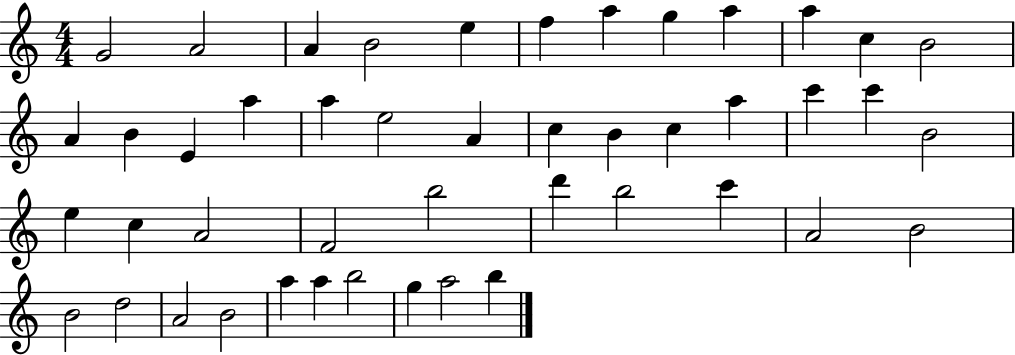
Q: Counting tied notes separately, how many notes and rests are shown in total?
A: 46